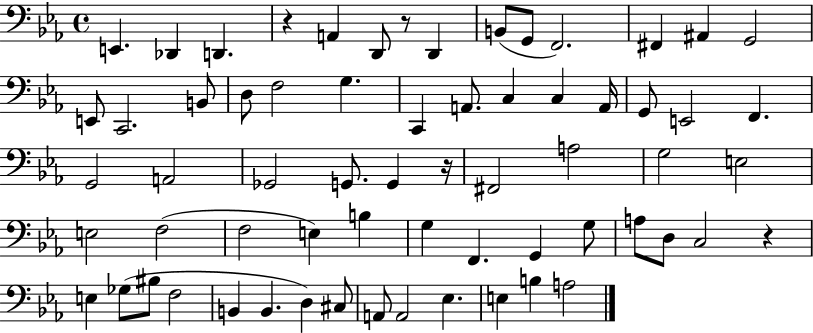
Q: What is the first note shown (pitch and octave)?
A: E2